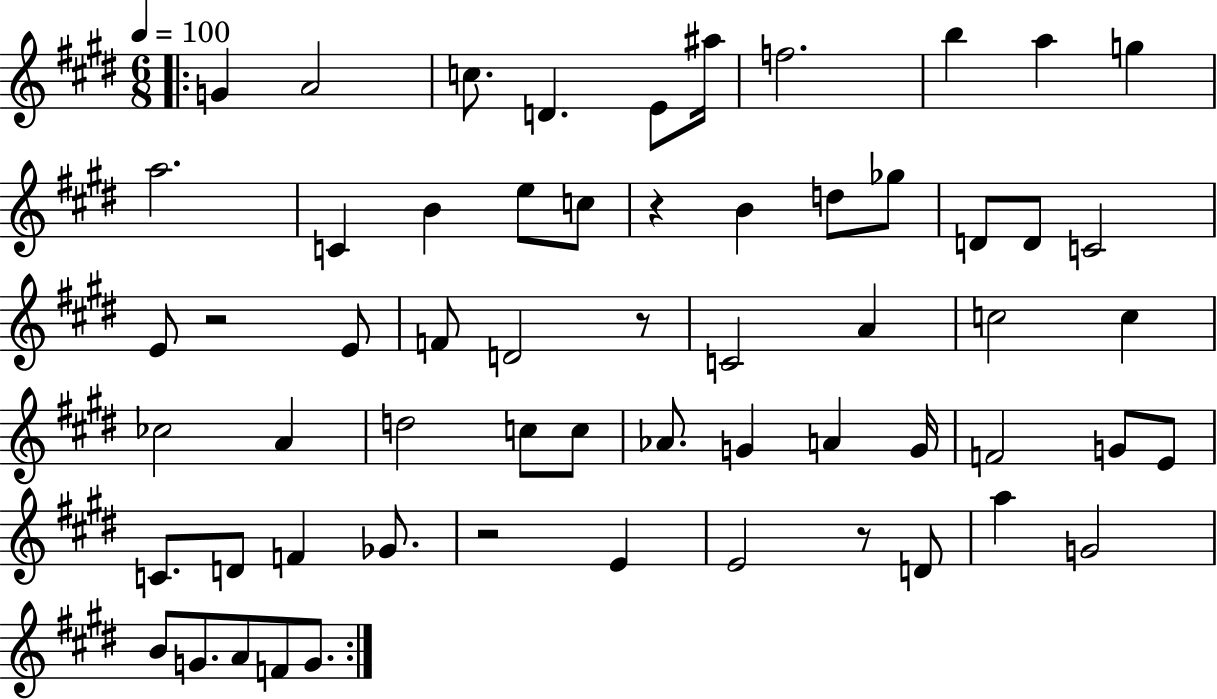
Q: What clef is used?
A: treble